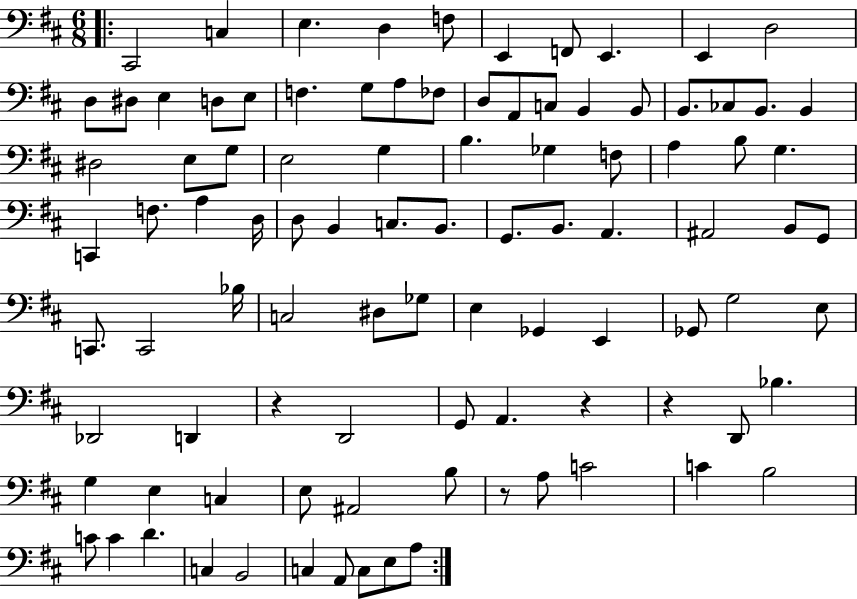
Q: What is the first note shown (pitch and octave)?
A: C#2